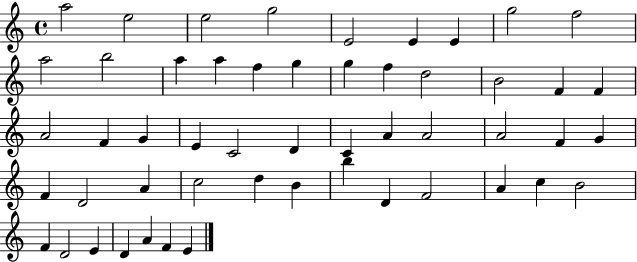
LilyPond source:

{
  \clef treble
  \time 4/4
  \defaultTimeSignature
  \key c \major
  a''2 e''2 | e''2 g''2 | e'2 e'4 e'4 | g''2 f''2 | \break a''2 b''2 | a''4 a''4 f''4 g''4 | g''4 f''4 d''2 | b'2 f'4 f'4 | \break a'2 f'4 g'4 | e'4 c'2 d'4 | c'4 a'4 a'2 | a'2 f'4 g'4 | \break f'4 d'2 a'4 | c''2 d''4 b'4 | b''4 d'4 f'2 | a'4 c''4 b'2 | \break f'4 d'2 e'4 | d'4 a'4 f'4 e'4 | \bar "|."
}